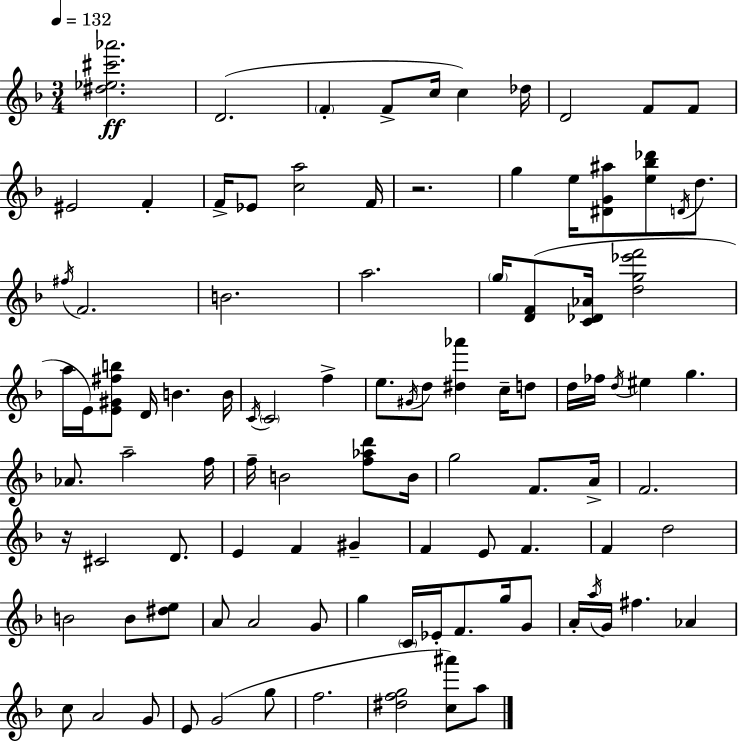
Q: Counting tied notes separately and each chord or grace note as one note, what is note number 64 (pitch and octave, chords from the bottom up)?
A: E4